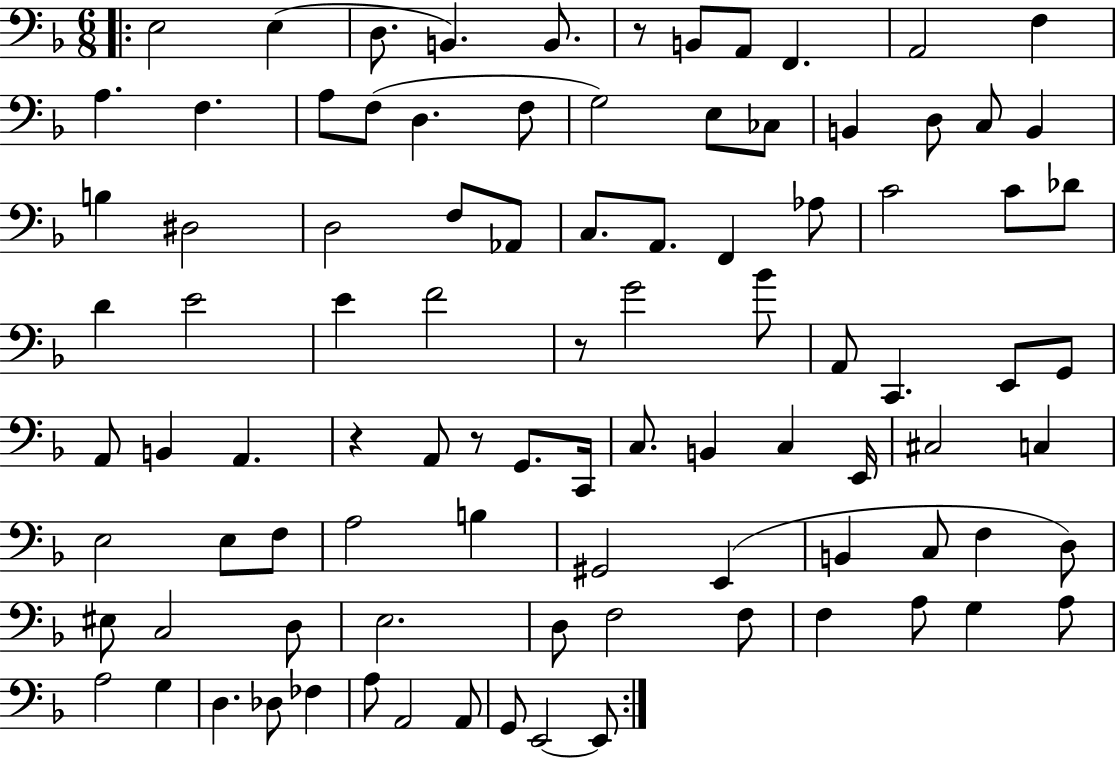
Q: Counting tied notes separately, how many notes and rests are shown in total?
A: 94